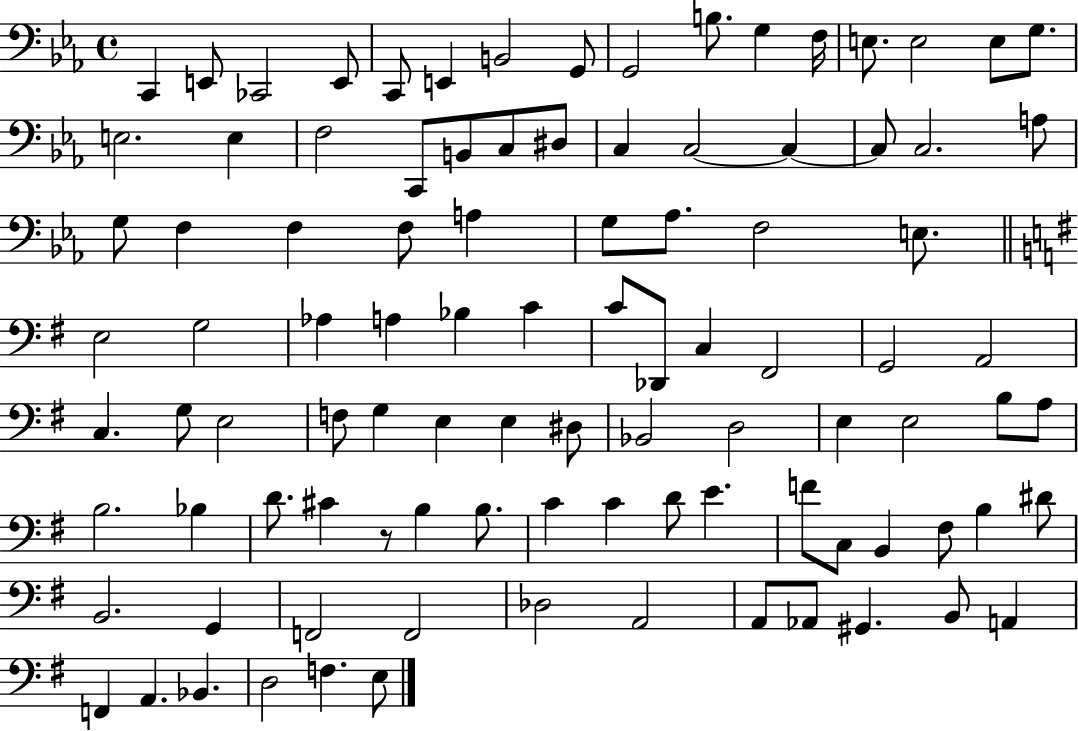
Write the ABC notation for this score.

X:1
T:
M:C
L:1/8
K:Eb clef=bass
C,,2 =E,, _C,,4 =E,, | C,, =E,,2 =B,,4 G,, | G,,4 =B,3/2 G,2 F,/2 | =E,3/2 =E,4 =E, G,3/2 |
=E,6 =E,2 | F,4 C,, =B,, C, ^D, | C,2 C,4- C,2- | C, C,6 =A, |
G, F,2 F,2 F, =A,2 | G, A,3/2 F,4 =E,3/2 ||
K:G clef=bass
E,4 G,4 | _A,2 =A,2 _B,2 C2 | C _D,, C,2 F,,4 | G,,4 A,,4 |
C,3 G, E,4 | =F, G,2 E,2 E,2 ^D, | _B,,4 D,4 | E,2 E,4 B, A, |
B,6 _B,2 | D3/2 ^C2 z B,2 B,3/2 | C2 C2 D E3 | =F C, B,,2 ^F, B,2 ^D |
B,,6 G,,2 | =F,,4 =F,,4 | _D,4 A,,4 | A,, _A,, ^G,,3 B,, =A,,2 |
=F,,2 A,,3 _B,,3 | D,4 =F,3 E, |]